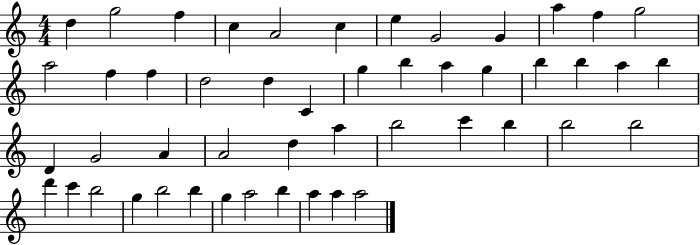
D5/q G5/h F5/q C5/q A4/h C5/q E5/q G4/h G4/q A5/q F5/q G5/h A5/h F5/q F5/q D5/h D5/q C4/q G5/q B5/q A5/q G5/q B5/q B5/q A5/q B5/q D4/q G4/h A4/q A4/h D5/q A5/q B5/h C6/q B5/q B5/h B5/h D6/q C6/q B5/h G5/q B5/h B5/q G5/q A5/h B5/q A5/q A5/q A5/h